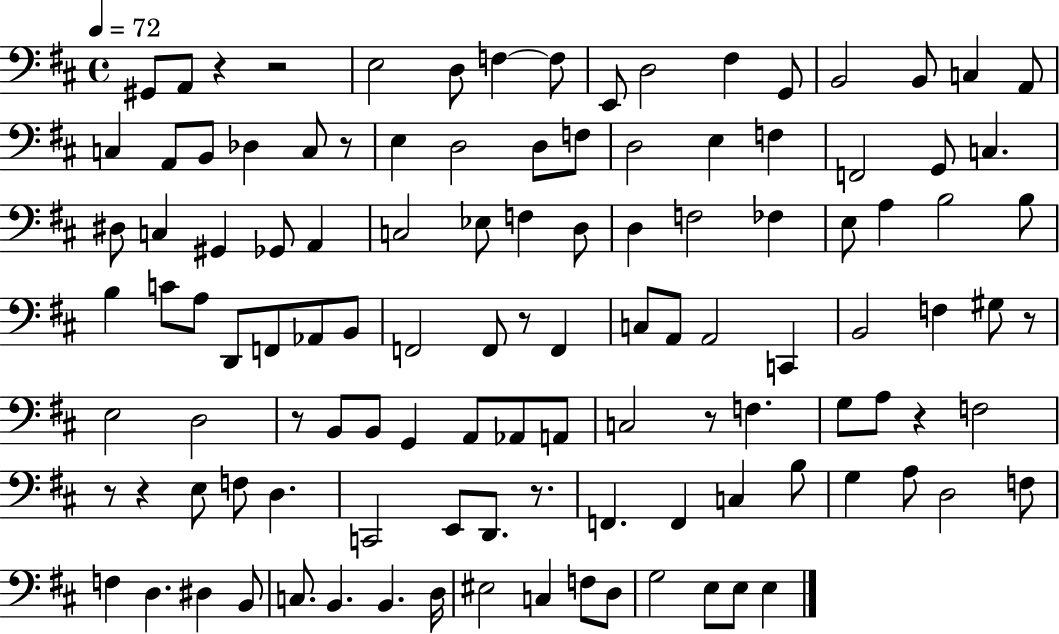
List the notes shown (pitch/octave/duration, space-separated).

G#2/e A2/e R/q R/h E3/h D3/e F3/q F3/e E2/e D3/h F#3/q G2/e B2/h B2/e C3/q A2/e C3/q A2/e B2/e Db3/q C3/e R/e E3/q D3/h D3/e F3/e D3/h E3/q F3/q F2/h G2/e C3/q. D#3/e C3/q G#2/q Gb2/e A2/q C3/h Eb3/e F3/q D3/e D3/q F3/h Fb3/q E3/e A3/q B3/h B3/e B3/q C4/e A3/e D2/e F2/e Ab2/e B2/e F2/h F2/e R/e F2/q C3/e A2/e A2/h C2/q B2/h F3/q G#3/e R/e E3/h D3/h R/e B2/e B2/e G2/q A2/e Ab2/e A2/e C3/h R/e F3/q. G3/e A3/e R/q F3/h R/e R/q E3/e F3/e D3/q. C2/h E2/e D2/e. R/e. F2/q. F2/q C3/q B3/e G3/q A3/e D3/h F3/e F3/q D3/q. D#3/q B2/e C3/e. B2/q. B2/q. D3/s E#3/h C3/q F3/e D3/e G3/h E3/e E3/e E3/q